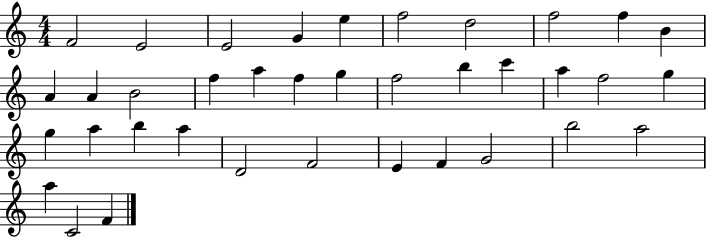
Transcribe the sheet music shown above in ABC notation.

X:1
T:
M:4/4
L:1/8
K:C
F4 E4 | E4 G2 e2 | f4 d4 | f4 f2 B2 |
A2 A2 B4 | f2 a2 f2 g2 | f4 b2 c'2 | a2 f4 g2 |
g2 a2 b2 a2 | D4 F4 | E2 F2 G4 | b4 a4 |
a2 C4 F2 |]